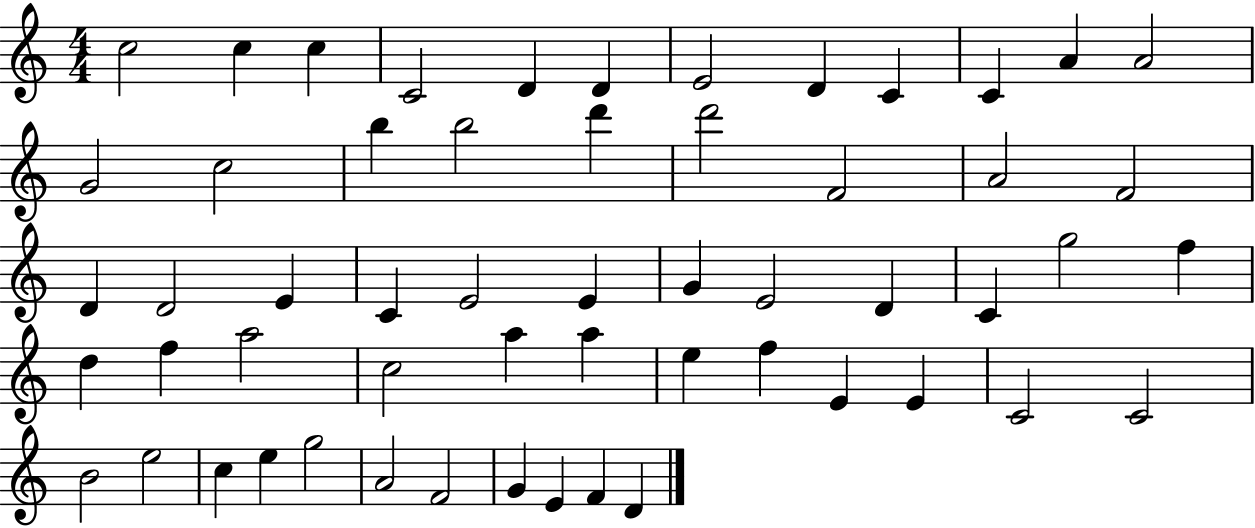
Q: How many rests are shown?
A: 0